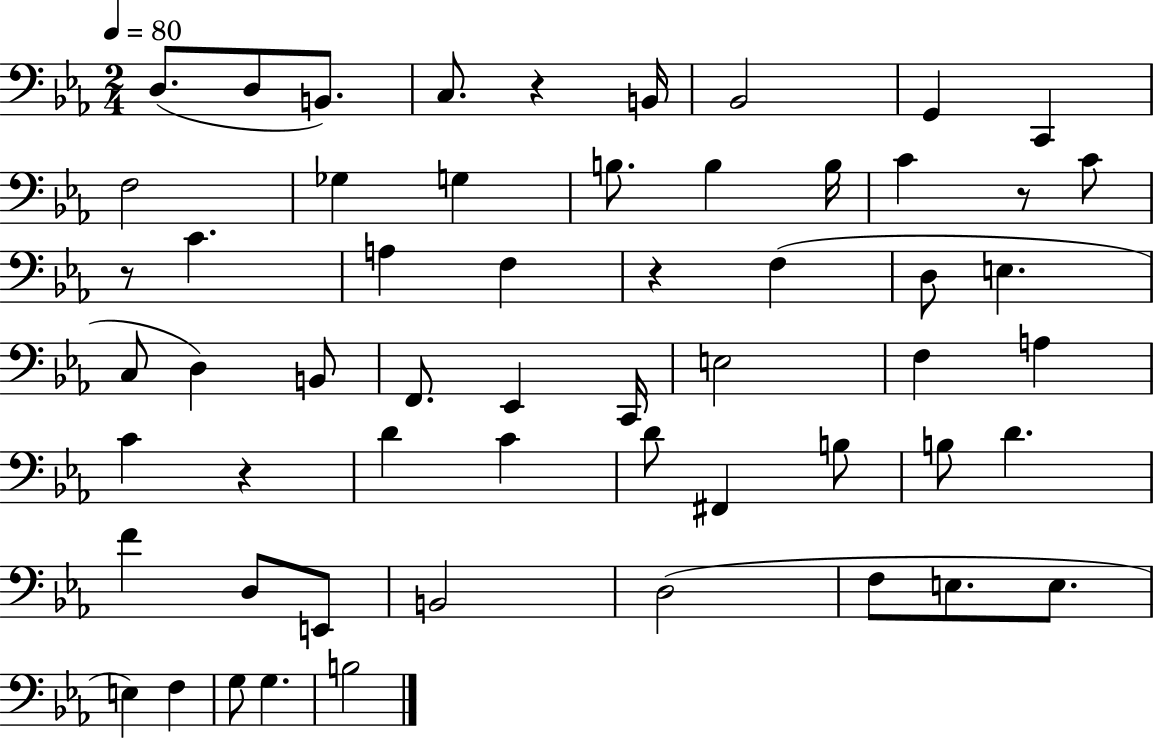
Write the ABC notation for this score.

X:1
T:
M:2/4
L:1/8
Q:1/4=80
K:Eb clef=bass
(D,3/2 D, =B,,3/2) | C,3/2 z2 =B,,/2 | B,,4 | G,,2 C,,2 |
F,4 | _G,2 =G,2 | =B,3/2 =B,2 =B,/2 | C2 z C |
z C3 | =A,2 F,2 | z2 (F,2 | D, =E,3 |
C, D,2) =B,, | F,,3/2 E,,2 C,,/2 | =E,4 | F,2 =A,2 |
C2 z2 | D2 C2 | D ^F,,2 =B, | =B, D3 |
F2 D, =E,, | =B,,4 | (D,4 | F, =E,3/2 =E,3/2 |
=E,2) F,2 | G, G,3 | =B,4 |]